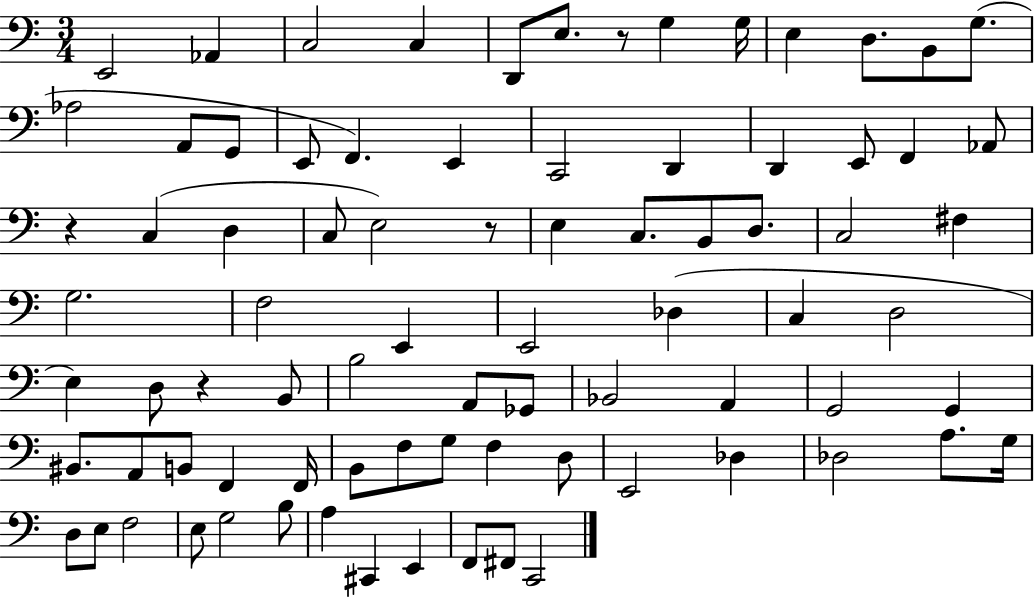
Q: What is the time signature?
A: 3/4